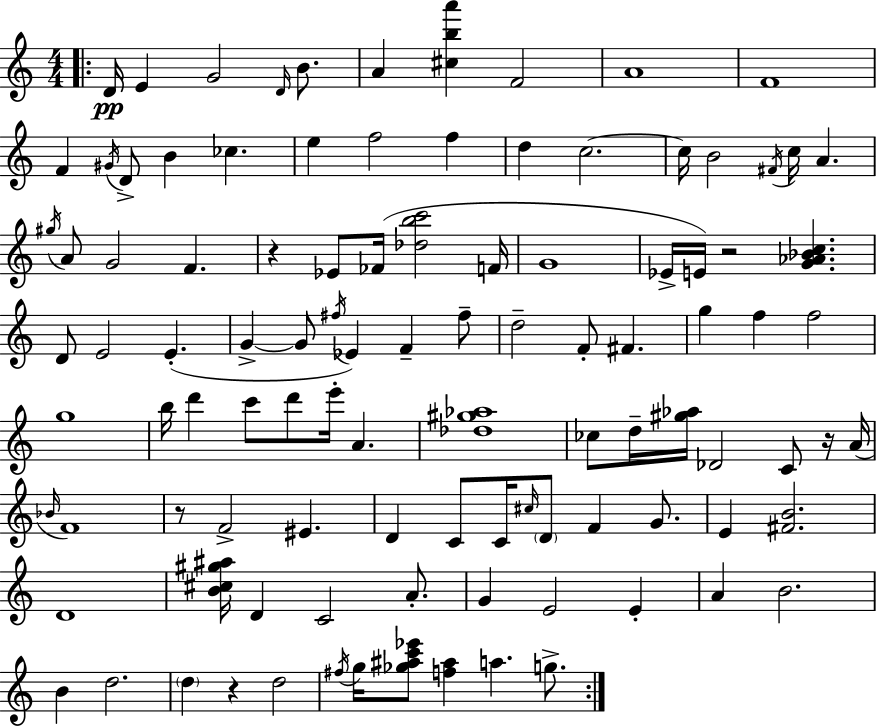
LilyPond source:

{
  \clef treble
  \numericTimeSignature
  \time 4/4
  \key c \major
  \repeat volta 2 { \bar ".|:" d'16\pp e'4 g'2 \grace { d'16 } b'8. | a'4 <cis'' b'' a'''>4 f'2 | a'1 | f'1 | \break f'4 \acciaccatura { gis'16 } d'8-> b'4 ces''4. | e''4 f''2 f''4 | d''4 c''2.~ | c''16 b'2 \acciaccatura { fis'16 } c''16 a'4. | \break \acciaccatura { gis''16 } a'8 g'2 f'4. | r4 ees'8 fes'16( <des'' b'' c'''>2 f'16 | g'1 | ees'16-> e'16) r2 <g' aes' bes' c''>4. | \break d'8 e'2 e'4.-.( | g'4->~ g'8 \acciaccatura { fis''16 }) ees'4 f'4-- fis''8-- | d''2-- f'8-. fis'4. | g''4 f''4 f''2 | \break g''1 | b''16 d'''4 c'''8 d'''8 e'''16-. a'4. | <des'' gis'' aes''>1 | ces''8 d''16-- <gis'' aes''>16 des'2 c'8 r16 a'16( | \break \grace { bes'16 } f'1) | r8 f'2-> eis'4. | d'4 c'8 c'16 \grace { cis''16 } \parenthesize d'8 f'4 g'8. | e'4 <fis' b'>2. | \break d'1 | <b' cis'' gis'' ais''>16 d'4 c'2 a'8.-. | g'4 e'2 e'4-. | a'4 b'2. | \break b'4 d''2. | \parenthesize d''4 r4 d''2 | \acciaccatura { fis''16 } g''16 <ges'' ais'' c''' ees'''>8 <f'' ais''>4 a''4. g''8.-> | }
}